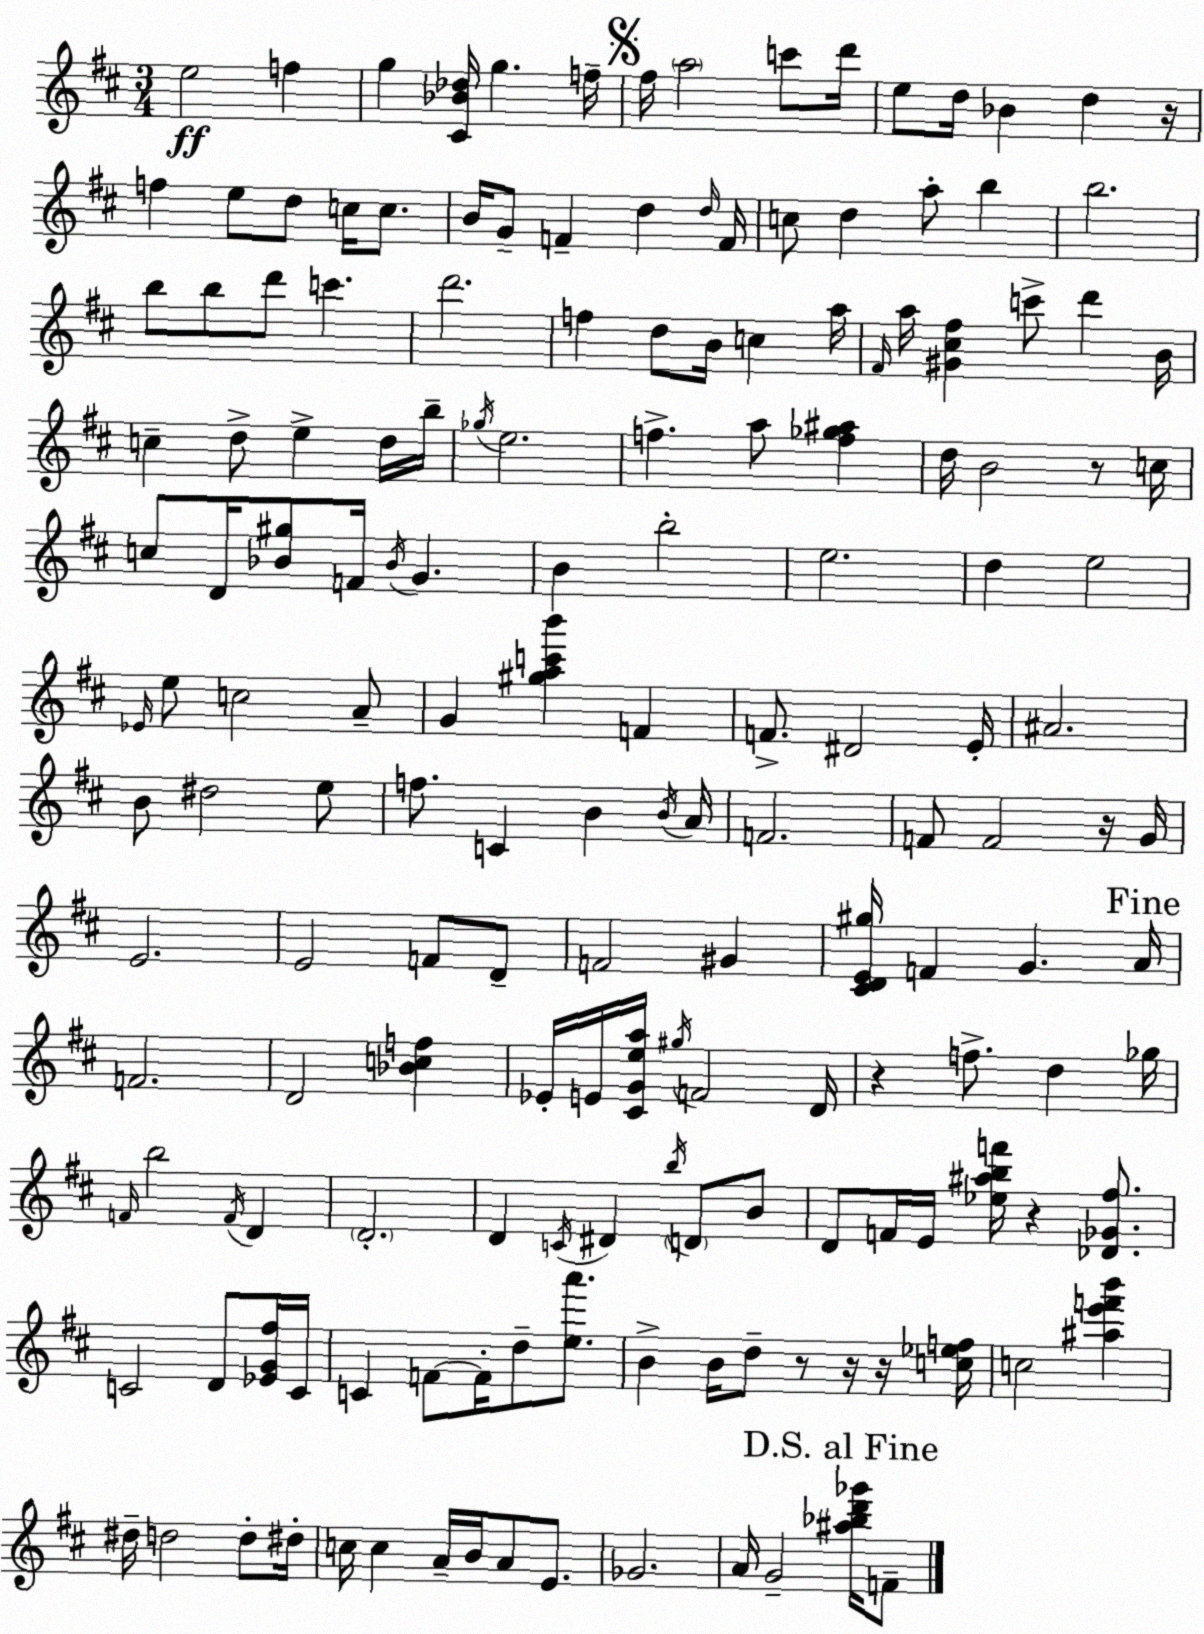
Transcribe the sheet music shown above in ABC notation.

X:1
T:
M:3/4
L:1/8
K:D
!ff!e4 =f2 | g2 [C_B_d]/2 g3 !tenuto!=f/2 !segno!| f/2 a4 =c' d'/2 | e d/2 _B2 d2 z/2 |
=f2 e d =c/2 =c3/2 | B/2 !tenuto!G !tenuto!=F2 d2 {d/2} =F/2 | =c d2 .a b2 | b6 |
b b d' =c'3 | d'6 | =f2 d B/2 =c2 a/2 | {F/2} a/2 [^Gcf]2 !accent!=c' d'2 B/2 |
!tenuto!=c2 !accent!d !accent!e2 d/2 !tenuto!b/2 | {/_g/2} e6 | !accent!=f3 a [=f_g^a]2 | d/2 B4 z =c/2 |
=c D/2 [_B^g] =F/2 {/_B/2} =G3 | B2 .b4 | e6 | d2 e4 |
{_E/2} =e =c4 !tenuto!A | G2 [^ga=c'b']2 =F2 | !accent!=F3/2 ^D4 .E/2 | ^A6 |
B ^d4 e | =f3/2 =C2 B2 {/B/2} A/2 | =F6 | =F =F4 z/2 G/2 |
E6 | E4 =F !tenuto!D | =F4 ^G2 | [CDE^g]/2 =F2 =G3 A/2 "^Fine"|
=F6 | D4 [_B=c=f]2 | ._E/2 =E/2 [CG=ea]/2 {/^g/2} =F4 D/2 | z2 !accent!=f3/2 d2 _g/2 |
{=F/2} b4 {/=F/2} D2 | .D6 | D2 {/=C/2} ^D2 {/b/2} =D B | D =F/2 E/2 [_e^ab=f']/2 z2 [_D_G^f]3/2 |
=C4 D [_EGf]/2 =C/2 | =C2 =F- .=F/2 !tenuto!d [ea']3/2 | !accent!B2 B/2 !tenuto!d z z/2 z/2 [=c_e=f]/2 | =c4 [^ae'=f'b']2 |
!tenuto!^d/2 =d4 .=d .^d/2 | =c/2 =c2 !tenuto!A/2 B/2 A E3/2 | _G6 | A/2 !tenuto!G4 [^a_bd'_g']/2 !tenuto!=F "^D.S. al Fine"|]